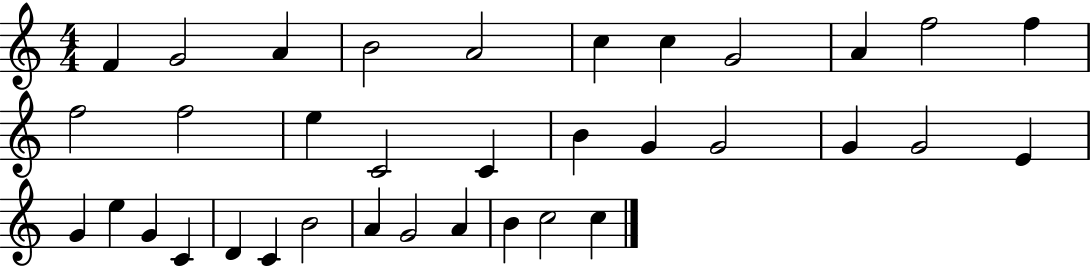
F4/q G4/h A4/q B4/h A4/h C5/q C5/q G4/h A4/q F5/h F5/q F5/h F5/h E5/q C4/h C4/q B4/q G4/q G4/h G4/q G4/h E4/q G4/q E5/q G4/q C4/q D4/q C4/q B4/h A4/q G4/h A4/q B4/q C5/h C5/q